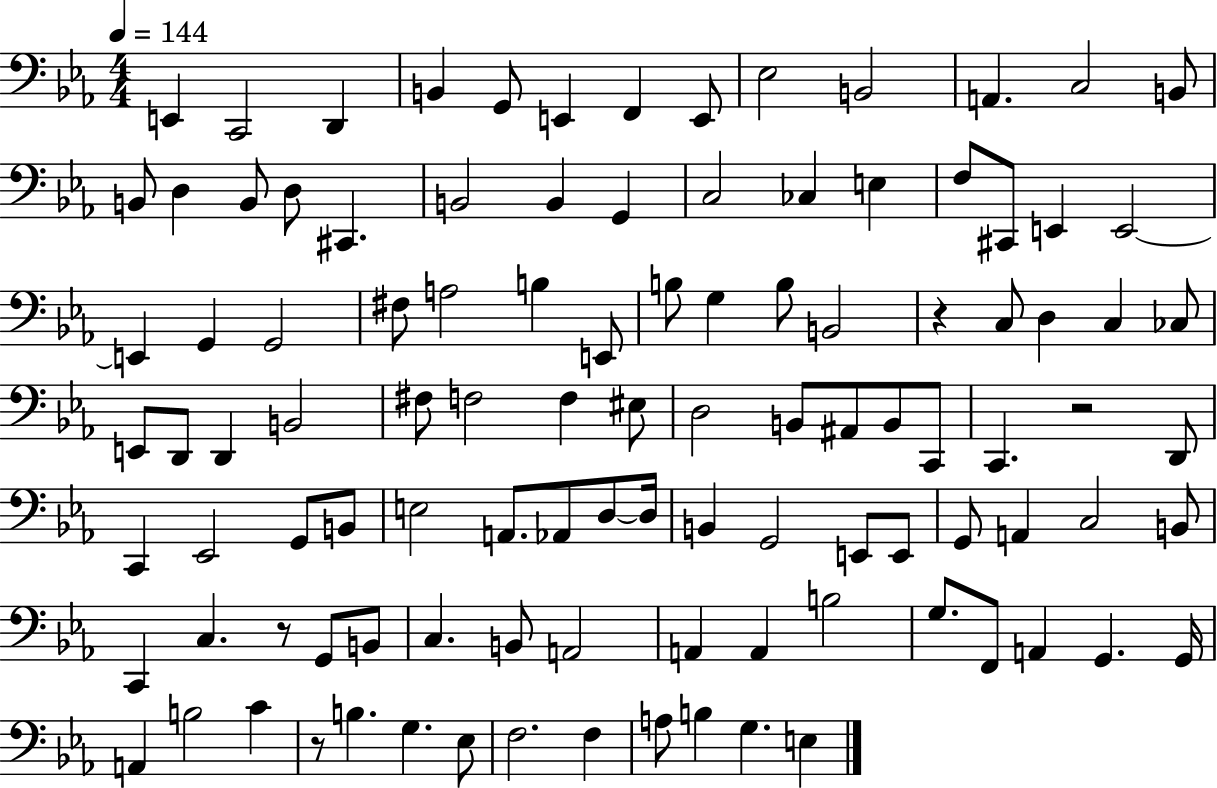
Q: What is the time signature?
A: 4/4